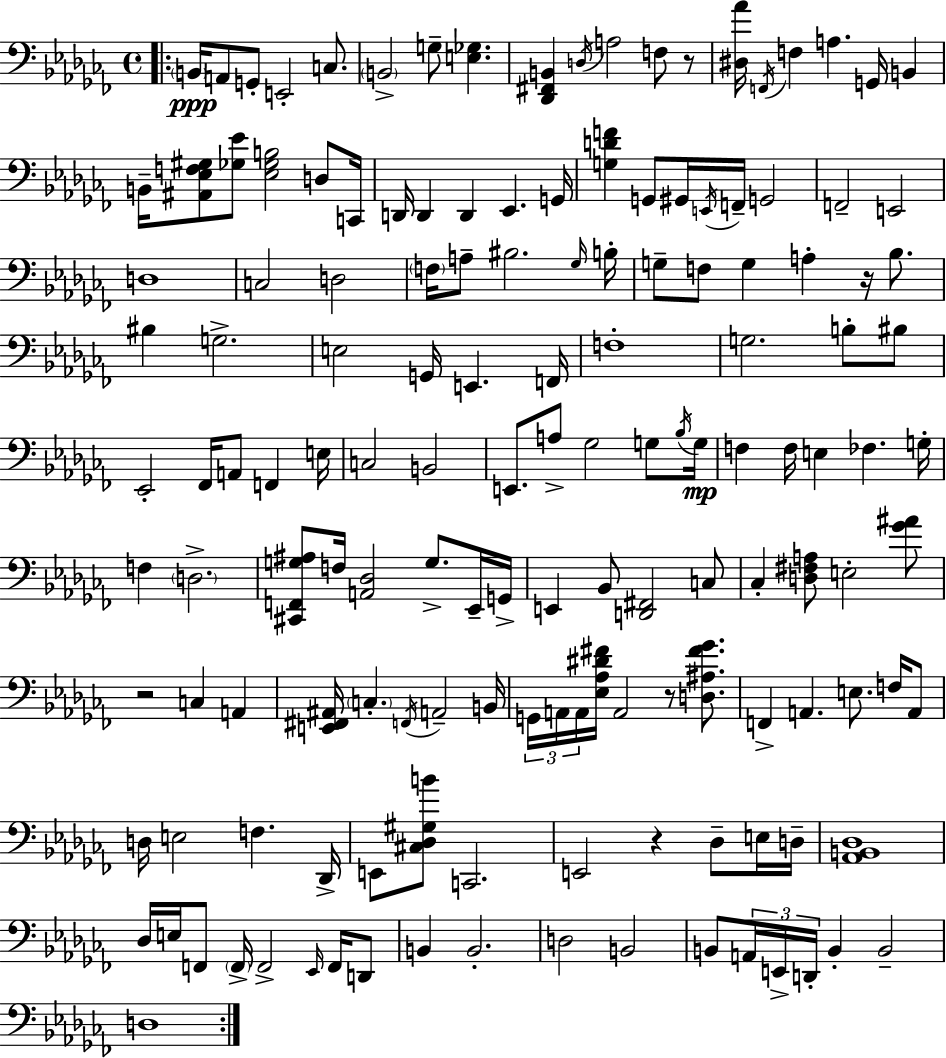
B2/s A2/e G2/e E2/h C3/e. B2/h G3/e [E3,Gb3]/q. [Db2,F#2,B2]/q {D3/s} A3/h F3/e R/e [D#3,Ab4]/s {F2/s} F3/q A3/q. G2/s B2/q B2/s [A#2,Eb3,F3,G#3]/e [Gb3,Eb4]/e [Eb3,Gb3,B3]/h D3/e C2/s D2/s D2/q D2/q Eb2/q. G2/s [G3,D4,F4]/q G2/e G#2/s {E2/s} F2/s G2/h F2/h E2/h D3/w C3/h D3/h F3/s A3/e B#3/h. {Gb3/s} B3/s G3/e F3/e G3/q A3/q R/s Bb3/e. B#3/q G3/h. E3/h G2/s E2/q. F2/s F3/w G3/h. B3/e B#3/e Eb2/h Fb2/s A2/e F2/q E3/s C3/h B2/h E2/e. A3/e Gb3/h G3/e {Bb3/s} G3/s F3/q F3/s E3/q Fb3/q. G3/s F3/q D3/h. [C#2,F2,G3,A#3]/e F3/s [A2,Db3]/h G3/e. Eb2/s G2/s E2/q Bb2/e [D2,F#2]/h C3/e Cb3/q [D3,F#3,A3]/e E3/h [Gb4,A#4]/e R/h C3/q A2/q [E2,F#2,A#2]/s C3/q. {F2/s} A2/h B2/s 3(G2/s A2/s A2/s) [Eb3,Ab3,D#4,F#4]/s A2/h R/e [D3,A#3,F#4,Gb4]/e. F2/q A2/q. E3/e. F3/s A2/e D3/s E3/h F3/q. Db2/s E2/e [C#3,Db3,G#3,B4]/e C2/h. E2/h R/q Db3/e E3/s D3/s [Ab2,B2,Db3]/w Db3/s E3/s F2/e F2/s F2/h {Eb2/s} F2/s D2/e B2/q B2/h. D3/h B2/h B2/e 3(A2/s E2/s D2/s) B2/q B2/h D3/w